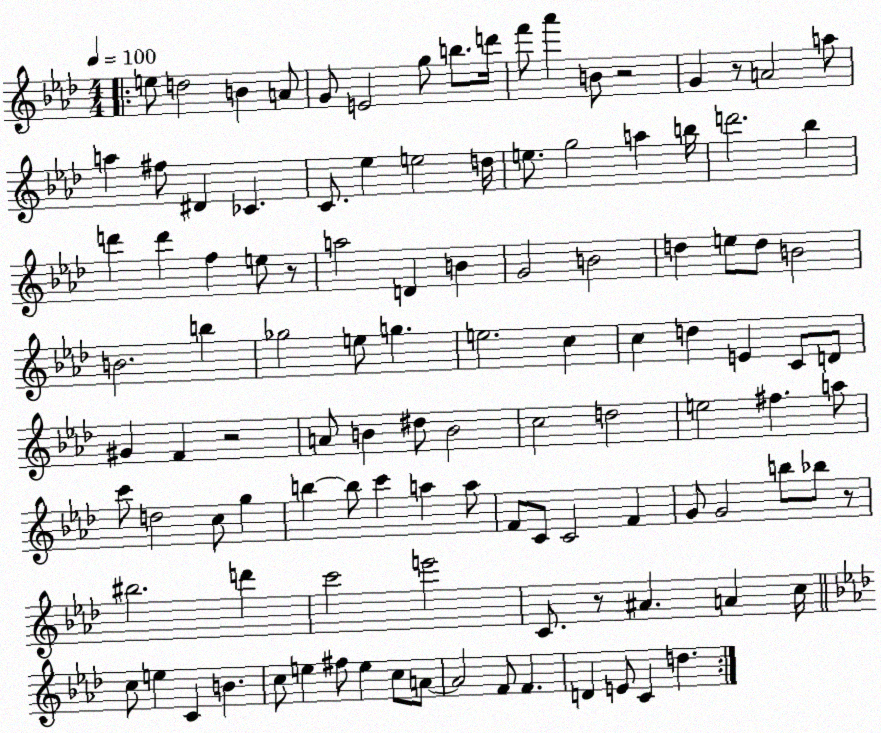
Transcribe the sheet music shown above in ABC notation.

X:1
T:
M:4/4
L:1/8
Q:1/4=100
K:Ab
|: =e =d4 =B2 =A | G =E4 g =b3/2 =d'/2 | f' a'2 =B z4 | G2 z =A4 =a |
=a2 ^f ^D2 _C3 | C3/2 e2 =e4 =d/2 | =e3/2 g4 =a2 =b/2 | =d'6 b2 |
=d'2 =d'2 f2 =e z | =a4 =D2 =B2 | G4 =B4 | =d2 =e =d =B4 |
=B6 =b2 | _g4 =e =g3 | =e6 c2 | c2 =d2 =E2 C =D |
^G2 F2 z4 | =A =B2 ^d =B4 | c4 =d4 | =e4 ^f3 =a |
c' =d4 c g2 | =b2- =b c'2 =a2 =a | F C C4 F2 | G G4 =b _b z |
^b6 =d'2 | c'4 =e'4 | C3/2 z ^A3 =A2 c/2 ||
K:Fm
c =e2 C2 =B3 | c =e2 ^f =e2 c =A- | =A4 F F3 | =D2 =E C2 =d3 :|